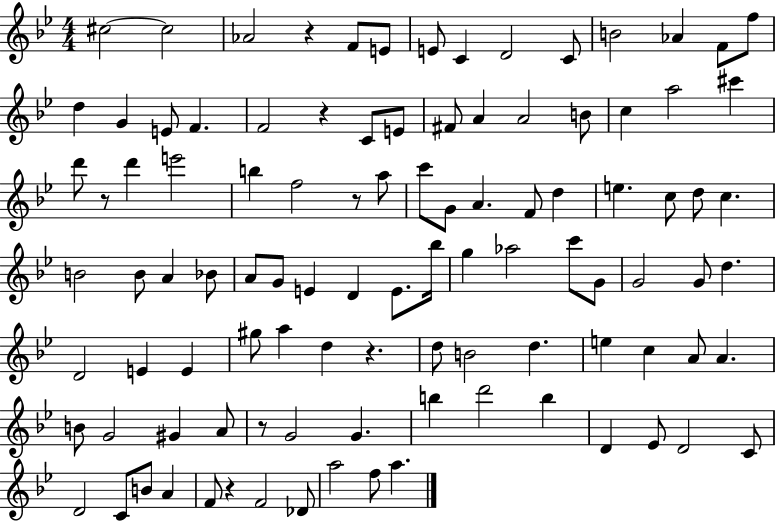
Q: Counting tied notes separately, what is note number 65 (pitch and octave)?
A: D5